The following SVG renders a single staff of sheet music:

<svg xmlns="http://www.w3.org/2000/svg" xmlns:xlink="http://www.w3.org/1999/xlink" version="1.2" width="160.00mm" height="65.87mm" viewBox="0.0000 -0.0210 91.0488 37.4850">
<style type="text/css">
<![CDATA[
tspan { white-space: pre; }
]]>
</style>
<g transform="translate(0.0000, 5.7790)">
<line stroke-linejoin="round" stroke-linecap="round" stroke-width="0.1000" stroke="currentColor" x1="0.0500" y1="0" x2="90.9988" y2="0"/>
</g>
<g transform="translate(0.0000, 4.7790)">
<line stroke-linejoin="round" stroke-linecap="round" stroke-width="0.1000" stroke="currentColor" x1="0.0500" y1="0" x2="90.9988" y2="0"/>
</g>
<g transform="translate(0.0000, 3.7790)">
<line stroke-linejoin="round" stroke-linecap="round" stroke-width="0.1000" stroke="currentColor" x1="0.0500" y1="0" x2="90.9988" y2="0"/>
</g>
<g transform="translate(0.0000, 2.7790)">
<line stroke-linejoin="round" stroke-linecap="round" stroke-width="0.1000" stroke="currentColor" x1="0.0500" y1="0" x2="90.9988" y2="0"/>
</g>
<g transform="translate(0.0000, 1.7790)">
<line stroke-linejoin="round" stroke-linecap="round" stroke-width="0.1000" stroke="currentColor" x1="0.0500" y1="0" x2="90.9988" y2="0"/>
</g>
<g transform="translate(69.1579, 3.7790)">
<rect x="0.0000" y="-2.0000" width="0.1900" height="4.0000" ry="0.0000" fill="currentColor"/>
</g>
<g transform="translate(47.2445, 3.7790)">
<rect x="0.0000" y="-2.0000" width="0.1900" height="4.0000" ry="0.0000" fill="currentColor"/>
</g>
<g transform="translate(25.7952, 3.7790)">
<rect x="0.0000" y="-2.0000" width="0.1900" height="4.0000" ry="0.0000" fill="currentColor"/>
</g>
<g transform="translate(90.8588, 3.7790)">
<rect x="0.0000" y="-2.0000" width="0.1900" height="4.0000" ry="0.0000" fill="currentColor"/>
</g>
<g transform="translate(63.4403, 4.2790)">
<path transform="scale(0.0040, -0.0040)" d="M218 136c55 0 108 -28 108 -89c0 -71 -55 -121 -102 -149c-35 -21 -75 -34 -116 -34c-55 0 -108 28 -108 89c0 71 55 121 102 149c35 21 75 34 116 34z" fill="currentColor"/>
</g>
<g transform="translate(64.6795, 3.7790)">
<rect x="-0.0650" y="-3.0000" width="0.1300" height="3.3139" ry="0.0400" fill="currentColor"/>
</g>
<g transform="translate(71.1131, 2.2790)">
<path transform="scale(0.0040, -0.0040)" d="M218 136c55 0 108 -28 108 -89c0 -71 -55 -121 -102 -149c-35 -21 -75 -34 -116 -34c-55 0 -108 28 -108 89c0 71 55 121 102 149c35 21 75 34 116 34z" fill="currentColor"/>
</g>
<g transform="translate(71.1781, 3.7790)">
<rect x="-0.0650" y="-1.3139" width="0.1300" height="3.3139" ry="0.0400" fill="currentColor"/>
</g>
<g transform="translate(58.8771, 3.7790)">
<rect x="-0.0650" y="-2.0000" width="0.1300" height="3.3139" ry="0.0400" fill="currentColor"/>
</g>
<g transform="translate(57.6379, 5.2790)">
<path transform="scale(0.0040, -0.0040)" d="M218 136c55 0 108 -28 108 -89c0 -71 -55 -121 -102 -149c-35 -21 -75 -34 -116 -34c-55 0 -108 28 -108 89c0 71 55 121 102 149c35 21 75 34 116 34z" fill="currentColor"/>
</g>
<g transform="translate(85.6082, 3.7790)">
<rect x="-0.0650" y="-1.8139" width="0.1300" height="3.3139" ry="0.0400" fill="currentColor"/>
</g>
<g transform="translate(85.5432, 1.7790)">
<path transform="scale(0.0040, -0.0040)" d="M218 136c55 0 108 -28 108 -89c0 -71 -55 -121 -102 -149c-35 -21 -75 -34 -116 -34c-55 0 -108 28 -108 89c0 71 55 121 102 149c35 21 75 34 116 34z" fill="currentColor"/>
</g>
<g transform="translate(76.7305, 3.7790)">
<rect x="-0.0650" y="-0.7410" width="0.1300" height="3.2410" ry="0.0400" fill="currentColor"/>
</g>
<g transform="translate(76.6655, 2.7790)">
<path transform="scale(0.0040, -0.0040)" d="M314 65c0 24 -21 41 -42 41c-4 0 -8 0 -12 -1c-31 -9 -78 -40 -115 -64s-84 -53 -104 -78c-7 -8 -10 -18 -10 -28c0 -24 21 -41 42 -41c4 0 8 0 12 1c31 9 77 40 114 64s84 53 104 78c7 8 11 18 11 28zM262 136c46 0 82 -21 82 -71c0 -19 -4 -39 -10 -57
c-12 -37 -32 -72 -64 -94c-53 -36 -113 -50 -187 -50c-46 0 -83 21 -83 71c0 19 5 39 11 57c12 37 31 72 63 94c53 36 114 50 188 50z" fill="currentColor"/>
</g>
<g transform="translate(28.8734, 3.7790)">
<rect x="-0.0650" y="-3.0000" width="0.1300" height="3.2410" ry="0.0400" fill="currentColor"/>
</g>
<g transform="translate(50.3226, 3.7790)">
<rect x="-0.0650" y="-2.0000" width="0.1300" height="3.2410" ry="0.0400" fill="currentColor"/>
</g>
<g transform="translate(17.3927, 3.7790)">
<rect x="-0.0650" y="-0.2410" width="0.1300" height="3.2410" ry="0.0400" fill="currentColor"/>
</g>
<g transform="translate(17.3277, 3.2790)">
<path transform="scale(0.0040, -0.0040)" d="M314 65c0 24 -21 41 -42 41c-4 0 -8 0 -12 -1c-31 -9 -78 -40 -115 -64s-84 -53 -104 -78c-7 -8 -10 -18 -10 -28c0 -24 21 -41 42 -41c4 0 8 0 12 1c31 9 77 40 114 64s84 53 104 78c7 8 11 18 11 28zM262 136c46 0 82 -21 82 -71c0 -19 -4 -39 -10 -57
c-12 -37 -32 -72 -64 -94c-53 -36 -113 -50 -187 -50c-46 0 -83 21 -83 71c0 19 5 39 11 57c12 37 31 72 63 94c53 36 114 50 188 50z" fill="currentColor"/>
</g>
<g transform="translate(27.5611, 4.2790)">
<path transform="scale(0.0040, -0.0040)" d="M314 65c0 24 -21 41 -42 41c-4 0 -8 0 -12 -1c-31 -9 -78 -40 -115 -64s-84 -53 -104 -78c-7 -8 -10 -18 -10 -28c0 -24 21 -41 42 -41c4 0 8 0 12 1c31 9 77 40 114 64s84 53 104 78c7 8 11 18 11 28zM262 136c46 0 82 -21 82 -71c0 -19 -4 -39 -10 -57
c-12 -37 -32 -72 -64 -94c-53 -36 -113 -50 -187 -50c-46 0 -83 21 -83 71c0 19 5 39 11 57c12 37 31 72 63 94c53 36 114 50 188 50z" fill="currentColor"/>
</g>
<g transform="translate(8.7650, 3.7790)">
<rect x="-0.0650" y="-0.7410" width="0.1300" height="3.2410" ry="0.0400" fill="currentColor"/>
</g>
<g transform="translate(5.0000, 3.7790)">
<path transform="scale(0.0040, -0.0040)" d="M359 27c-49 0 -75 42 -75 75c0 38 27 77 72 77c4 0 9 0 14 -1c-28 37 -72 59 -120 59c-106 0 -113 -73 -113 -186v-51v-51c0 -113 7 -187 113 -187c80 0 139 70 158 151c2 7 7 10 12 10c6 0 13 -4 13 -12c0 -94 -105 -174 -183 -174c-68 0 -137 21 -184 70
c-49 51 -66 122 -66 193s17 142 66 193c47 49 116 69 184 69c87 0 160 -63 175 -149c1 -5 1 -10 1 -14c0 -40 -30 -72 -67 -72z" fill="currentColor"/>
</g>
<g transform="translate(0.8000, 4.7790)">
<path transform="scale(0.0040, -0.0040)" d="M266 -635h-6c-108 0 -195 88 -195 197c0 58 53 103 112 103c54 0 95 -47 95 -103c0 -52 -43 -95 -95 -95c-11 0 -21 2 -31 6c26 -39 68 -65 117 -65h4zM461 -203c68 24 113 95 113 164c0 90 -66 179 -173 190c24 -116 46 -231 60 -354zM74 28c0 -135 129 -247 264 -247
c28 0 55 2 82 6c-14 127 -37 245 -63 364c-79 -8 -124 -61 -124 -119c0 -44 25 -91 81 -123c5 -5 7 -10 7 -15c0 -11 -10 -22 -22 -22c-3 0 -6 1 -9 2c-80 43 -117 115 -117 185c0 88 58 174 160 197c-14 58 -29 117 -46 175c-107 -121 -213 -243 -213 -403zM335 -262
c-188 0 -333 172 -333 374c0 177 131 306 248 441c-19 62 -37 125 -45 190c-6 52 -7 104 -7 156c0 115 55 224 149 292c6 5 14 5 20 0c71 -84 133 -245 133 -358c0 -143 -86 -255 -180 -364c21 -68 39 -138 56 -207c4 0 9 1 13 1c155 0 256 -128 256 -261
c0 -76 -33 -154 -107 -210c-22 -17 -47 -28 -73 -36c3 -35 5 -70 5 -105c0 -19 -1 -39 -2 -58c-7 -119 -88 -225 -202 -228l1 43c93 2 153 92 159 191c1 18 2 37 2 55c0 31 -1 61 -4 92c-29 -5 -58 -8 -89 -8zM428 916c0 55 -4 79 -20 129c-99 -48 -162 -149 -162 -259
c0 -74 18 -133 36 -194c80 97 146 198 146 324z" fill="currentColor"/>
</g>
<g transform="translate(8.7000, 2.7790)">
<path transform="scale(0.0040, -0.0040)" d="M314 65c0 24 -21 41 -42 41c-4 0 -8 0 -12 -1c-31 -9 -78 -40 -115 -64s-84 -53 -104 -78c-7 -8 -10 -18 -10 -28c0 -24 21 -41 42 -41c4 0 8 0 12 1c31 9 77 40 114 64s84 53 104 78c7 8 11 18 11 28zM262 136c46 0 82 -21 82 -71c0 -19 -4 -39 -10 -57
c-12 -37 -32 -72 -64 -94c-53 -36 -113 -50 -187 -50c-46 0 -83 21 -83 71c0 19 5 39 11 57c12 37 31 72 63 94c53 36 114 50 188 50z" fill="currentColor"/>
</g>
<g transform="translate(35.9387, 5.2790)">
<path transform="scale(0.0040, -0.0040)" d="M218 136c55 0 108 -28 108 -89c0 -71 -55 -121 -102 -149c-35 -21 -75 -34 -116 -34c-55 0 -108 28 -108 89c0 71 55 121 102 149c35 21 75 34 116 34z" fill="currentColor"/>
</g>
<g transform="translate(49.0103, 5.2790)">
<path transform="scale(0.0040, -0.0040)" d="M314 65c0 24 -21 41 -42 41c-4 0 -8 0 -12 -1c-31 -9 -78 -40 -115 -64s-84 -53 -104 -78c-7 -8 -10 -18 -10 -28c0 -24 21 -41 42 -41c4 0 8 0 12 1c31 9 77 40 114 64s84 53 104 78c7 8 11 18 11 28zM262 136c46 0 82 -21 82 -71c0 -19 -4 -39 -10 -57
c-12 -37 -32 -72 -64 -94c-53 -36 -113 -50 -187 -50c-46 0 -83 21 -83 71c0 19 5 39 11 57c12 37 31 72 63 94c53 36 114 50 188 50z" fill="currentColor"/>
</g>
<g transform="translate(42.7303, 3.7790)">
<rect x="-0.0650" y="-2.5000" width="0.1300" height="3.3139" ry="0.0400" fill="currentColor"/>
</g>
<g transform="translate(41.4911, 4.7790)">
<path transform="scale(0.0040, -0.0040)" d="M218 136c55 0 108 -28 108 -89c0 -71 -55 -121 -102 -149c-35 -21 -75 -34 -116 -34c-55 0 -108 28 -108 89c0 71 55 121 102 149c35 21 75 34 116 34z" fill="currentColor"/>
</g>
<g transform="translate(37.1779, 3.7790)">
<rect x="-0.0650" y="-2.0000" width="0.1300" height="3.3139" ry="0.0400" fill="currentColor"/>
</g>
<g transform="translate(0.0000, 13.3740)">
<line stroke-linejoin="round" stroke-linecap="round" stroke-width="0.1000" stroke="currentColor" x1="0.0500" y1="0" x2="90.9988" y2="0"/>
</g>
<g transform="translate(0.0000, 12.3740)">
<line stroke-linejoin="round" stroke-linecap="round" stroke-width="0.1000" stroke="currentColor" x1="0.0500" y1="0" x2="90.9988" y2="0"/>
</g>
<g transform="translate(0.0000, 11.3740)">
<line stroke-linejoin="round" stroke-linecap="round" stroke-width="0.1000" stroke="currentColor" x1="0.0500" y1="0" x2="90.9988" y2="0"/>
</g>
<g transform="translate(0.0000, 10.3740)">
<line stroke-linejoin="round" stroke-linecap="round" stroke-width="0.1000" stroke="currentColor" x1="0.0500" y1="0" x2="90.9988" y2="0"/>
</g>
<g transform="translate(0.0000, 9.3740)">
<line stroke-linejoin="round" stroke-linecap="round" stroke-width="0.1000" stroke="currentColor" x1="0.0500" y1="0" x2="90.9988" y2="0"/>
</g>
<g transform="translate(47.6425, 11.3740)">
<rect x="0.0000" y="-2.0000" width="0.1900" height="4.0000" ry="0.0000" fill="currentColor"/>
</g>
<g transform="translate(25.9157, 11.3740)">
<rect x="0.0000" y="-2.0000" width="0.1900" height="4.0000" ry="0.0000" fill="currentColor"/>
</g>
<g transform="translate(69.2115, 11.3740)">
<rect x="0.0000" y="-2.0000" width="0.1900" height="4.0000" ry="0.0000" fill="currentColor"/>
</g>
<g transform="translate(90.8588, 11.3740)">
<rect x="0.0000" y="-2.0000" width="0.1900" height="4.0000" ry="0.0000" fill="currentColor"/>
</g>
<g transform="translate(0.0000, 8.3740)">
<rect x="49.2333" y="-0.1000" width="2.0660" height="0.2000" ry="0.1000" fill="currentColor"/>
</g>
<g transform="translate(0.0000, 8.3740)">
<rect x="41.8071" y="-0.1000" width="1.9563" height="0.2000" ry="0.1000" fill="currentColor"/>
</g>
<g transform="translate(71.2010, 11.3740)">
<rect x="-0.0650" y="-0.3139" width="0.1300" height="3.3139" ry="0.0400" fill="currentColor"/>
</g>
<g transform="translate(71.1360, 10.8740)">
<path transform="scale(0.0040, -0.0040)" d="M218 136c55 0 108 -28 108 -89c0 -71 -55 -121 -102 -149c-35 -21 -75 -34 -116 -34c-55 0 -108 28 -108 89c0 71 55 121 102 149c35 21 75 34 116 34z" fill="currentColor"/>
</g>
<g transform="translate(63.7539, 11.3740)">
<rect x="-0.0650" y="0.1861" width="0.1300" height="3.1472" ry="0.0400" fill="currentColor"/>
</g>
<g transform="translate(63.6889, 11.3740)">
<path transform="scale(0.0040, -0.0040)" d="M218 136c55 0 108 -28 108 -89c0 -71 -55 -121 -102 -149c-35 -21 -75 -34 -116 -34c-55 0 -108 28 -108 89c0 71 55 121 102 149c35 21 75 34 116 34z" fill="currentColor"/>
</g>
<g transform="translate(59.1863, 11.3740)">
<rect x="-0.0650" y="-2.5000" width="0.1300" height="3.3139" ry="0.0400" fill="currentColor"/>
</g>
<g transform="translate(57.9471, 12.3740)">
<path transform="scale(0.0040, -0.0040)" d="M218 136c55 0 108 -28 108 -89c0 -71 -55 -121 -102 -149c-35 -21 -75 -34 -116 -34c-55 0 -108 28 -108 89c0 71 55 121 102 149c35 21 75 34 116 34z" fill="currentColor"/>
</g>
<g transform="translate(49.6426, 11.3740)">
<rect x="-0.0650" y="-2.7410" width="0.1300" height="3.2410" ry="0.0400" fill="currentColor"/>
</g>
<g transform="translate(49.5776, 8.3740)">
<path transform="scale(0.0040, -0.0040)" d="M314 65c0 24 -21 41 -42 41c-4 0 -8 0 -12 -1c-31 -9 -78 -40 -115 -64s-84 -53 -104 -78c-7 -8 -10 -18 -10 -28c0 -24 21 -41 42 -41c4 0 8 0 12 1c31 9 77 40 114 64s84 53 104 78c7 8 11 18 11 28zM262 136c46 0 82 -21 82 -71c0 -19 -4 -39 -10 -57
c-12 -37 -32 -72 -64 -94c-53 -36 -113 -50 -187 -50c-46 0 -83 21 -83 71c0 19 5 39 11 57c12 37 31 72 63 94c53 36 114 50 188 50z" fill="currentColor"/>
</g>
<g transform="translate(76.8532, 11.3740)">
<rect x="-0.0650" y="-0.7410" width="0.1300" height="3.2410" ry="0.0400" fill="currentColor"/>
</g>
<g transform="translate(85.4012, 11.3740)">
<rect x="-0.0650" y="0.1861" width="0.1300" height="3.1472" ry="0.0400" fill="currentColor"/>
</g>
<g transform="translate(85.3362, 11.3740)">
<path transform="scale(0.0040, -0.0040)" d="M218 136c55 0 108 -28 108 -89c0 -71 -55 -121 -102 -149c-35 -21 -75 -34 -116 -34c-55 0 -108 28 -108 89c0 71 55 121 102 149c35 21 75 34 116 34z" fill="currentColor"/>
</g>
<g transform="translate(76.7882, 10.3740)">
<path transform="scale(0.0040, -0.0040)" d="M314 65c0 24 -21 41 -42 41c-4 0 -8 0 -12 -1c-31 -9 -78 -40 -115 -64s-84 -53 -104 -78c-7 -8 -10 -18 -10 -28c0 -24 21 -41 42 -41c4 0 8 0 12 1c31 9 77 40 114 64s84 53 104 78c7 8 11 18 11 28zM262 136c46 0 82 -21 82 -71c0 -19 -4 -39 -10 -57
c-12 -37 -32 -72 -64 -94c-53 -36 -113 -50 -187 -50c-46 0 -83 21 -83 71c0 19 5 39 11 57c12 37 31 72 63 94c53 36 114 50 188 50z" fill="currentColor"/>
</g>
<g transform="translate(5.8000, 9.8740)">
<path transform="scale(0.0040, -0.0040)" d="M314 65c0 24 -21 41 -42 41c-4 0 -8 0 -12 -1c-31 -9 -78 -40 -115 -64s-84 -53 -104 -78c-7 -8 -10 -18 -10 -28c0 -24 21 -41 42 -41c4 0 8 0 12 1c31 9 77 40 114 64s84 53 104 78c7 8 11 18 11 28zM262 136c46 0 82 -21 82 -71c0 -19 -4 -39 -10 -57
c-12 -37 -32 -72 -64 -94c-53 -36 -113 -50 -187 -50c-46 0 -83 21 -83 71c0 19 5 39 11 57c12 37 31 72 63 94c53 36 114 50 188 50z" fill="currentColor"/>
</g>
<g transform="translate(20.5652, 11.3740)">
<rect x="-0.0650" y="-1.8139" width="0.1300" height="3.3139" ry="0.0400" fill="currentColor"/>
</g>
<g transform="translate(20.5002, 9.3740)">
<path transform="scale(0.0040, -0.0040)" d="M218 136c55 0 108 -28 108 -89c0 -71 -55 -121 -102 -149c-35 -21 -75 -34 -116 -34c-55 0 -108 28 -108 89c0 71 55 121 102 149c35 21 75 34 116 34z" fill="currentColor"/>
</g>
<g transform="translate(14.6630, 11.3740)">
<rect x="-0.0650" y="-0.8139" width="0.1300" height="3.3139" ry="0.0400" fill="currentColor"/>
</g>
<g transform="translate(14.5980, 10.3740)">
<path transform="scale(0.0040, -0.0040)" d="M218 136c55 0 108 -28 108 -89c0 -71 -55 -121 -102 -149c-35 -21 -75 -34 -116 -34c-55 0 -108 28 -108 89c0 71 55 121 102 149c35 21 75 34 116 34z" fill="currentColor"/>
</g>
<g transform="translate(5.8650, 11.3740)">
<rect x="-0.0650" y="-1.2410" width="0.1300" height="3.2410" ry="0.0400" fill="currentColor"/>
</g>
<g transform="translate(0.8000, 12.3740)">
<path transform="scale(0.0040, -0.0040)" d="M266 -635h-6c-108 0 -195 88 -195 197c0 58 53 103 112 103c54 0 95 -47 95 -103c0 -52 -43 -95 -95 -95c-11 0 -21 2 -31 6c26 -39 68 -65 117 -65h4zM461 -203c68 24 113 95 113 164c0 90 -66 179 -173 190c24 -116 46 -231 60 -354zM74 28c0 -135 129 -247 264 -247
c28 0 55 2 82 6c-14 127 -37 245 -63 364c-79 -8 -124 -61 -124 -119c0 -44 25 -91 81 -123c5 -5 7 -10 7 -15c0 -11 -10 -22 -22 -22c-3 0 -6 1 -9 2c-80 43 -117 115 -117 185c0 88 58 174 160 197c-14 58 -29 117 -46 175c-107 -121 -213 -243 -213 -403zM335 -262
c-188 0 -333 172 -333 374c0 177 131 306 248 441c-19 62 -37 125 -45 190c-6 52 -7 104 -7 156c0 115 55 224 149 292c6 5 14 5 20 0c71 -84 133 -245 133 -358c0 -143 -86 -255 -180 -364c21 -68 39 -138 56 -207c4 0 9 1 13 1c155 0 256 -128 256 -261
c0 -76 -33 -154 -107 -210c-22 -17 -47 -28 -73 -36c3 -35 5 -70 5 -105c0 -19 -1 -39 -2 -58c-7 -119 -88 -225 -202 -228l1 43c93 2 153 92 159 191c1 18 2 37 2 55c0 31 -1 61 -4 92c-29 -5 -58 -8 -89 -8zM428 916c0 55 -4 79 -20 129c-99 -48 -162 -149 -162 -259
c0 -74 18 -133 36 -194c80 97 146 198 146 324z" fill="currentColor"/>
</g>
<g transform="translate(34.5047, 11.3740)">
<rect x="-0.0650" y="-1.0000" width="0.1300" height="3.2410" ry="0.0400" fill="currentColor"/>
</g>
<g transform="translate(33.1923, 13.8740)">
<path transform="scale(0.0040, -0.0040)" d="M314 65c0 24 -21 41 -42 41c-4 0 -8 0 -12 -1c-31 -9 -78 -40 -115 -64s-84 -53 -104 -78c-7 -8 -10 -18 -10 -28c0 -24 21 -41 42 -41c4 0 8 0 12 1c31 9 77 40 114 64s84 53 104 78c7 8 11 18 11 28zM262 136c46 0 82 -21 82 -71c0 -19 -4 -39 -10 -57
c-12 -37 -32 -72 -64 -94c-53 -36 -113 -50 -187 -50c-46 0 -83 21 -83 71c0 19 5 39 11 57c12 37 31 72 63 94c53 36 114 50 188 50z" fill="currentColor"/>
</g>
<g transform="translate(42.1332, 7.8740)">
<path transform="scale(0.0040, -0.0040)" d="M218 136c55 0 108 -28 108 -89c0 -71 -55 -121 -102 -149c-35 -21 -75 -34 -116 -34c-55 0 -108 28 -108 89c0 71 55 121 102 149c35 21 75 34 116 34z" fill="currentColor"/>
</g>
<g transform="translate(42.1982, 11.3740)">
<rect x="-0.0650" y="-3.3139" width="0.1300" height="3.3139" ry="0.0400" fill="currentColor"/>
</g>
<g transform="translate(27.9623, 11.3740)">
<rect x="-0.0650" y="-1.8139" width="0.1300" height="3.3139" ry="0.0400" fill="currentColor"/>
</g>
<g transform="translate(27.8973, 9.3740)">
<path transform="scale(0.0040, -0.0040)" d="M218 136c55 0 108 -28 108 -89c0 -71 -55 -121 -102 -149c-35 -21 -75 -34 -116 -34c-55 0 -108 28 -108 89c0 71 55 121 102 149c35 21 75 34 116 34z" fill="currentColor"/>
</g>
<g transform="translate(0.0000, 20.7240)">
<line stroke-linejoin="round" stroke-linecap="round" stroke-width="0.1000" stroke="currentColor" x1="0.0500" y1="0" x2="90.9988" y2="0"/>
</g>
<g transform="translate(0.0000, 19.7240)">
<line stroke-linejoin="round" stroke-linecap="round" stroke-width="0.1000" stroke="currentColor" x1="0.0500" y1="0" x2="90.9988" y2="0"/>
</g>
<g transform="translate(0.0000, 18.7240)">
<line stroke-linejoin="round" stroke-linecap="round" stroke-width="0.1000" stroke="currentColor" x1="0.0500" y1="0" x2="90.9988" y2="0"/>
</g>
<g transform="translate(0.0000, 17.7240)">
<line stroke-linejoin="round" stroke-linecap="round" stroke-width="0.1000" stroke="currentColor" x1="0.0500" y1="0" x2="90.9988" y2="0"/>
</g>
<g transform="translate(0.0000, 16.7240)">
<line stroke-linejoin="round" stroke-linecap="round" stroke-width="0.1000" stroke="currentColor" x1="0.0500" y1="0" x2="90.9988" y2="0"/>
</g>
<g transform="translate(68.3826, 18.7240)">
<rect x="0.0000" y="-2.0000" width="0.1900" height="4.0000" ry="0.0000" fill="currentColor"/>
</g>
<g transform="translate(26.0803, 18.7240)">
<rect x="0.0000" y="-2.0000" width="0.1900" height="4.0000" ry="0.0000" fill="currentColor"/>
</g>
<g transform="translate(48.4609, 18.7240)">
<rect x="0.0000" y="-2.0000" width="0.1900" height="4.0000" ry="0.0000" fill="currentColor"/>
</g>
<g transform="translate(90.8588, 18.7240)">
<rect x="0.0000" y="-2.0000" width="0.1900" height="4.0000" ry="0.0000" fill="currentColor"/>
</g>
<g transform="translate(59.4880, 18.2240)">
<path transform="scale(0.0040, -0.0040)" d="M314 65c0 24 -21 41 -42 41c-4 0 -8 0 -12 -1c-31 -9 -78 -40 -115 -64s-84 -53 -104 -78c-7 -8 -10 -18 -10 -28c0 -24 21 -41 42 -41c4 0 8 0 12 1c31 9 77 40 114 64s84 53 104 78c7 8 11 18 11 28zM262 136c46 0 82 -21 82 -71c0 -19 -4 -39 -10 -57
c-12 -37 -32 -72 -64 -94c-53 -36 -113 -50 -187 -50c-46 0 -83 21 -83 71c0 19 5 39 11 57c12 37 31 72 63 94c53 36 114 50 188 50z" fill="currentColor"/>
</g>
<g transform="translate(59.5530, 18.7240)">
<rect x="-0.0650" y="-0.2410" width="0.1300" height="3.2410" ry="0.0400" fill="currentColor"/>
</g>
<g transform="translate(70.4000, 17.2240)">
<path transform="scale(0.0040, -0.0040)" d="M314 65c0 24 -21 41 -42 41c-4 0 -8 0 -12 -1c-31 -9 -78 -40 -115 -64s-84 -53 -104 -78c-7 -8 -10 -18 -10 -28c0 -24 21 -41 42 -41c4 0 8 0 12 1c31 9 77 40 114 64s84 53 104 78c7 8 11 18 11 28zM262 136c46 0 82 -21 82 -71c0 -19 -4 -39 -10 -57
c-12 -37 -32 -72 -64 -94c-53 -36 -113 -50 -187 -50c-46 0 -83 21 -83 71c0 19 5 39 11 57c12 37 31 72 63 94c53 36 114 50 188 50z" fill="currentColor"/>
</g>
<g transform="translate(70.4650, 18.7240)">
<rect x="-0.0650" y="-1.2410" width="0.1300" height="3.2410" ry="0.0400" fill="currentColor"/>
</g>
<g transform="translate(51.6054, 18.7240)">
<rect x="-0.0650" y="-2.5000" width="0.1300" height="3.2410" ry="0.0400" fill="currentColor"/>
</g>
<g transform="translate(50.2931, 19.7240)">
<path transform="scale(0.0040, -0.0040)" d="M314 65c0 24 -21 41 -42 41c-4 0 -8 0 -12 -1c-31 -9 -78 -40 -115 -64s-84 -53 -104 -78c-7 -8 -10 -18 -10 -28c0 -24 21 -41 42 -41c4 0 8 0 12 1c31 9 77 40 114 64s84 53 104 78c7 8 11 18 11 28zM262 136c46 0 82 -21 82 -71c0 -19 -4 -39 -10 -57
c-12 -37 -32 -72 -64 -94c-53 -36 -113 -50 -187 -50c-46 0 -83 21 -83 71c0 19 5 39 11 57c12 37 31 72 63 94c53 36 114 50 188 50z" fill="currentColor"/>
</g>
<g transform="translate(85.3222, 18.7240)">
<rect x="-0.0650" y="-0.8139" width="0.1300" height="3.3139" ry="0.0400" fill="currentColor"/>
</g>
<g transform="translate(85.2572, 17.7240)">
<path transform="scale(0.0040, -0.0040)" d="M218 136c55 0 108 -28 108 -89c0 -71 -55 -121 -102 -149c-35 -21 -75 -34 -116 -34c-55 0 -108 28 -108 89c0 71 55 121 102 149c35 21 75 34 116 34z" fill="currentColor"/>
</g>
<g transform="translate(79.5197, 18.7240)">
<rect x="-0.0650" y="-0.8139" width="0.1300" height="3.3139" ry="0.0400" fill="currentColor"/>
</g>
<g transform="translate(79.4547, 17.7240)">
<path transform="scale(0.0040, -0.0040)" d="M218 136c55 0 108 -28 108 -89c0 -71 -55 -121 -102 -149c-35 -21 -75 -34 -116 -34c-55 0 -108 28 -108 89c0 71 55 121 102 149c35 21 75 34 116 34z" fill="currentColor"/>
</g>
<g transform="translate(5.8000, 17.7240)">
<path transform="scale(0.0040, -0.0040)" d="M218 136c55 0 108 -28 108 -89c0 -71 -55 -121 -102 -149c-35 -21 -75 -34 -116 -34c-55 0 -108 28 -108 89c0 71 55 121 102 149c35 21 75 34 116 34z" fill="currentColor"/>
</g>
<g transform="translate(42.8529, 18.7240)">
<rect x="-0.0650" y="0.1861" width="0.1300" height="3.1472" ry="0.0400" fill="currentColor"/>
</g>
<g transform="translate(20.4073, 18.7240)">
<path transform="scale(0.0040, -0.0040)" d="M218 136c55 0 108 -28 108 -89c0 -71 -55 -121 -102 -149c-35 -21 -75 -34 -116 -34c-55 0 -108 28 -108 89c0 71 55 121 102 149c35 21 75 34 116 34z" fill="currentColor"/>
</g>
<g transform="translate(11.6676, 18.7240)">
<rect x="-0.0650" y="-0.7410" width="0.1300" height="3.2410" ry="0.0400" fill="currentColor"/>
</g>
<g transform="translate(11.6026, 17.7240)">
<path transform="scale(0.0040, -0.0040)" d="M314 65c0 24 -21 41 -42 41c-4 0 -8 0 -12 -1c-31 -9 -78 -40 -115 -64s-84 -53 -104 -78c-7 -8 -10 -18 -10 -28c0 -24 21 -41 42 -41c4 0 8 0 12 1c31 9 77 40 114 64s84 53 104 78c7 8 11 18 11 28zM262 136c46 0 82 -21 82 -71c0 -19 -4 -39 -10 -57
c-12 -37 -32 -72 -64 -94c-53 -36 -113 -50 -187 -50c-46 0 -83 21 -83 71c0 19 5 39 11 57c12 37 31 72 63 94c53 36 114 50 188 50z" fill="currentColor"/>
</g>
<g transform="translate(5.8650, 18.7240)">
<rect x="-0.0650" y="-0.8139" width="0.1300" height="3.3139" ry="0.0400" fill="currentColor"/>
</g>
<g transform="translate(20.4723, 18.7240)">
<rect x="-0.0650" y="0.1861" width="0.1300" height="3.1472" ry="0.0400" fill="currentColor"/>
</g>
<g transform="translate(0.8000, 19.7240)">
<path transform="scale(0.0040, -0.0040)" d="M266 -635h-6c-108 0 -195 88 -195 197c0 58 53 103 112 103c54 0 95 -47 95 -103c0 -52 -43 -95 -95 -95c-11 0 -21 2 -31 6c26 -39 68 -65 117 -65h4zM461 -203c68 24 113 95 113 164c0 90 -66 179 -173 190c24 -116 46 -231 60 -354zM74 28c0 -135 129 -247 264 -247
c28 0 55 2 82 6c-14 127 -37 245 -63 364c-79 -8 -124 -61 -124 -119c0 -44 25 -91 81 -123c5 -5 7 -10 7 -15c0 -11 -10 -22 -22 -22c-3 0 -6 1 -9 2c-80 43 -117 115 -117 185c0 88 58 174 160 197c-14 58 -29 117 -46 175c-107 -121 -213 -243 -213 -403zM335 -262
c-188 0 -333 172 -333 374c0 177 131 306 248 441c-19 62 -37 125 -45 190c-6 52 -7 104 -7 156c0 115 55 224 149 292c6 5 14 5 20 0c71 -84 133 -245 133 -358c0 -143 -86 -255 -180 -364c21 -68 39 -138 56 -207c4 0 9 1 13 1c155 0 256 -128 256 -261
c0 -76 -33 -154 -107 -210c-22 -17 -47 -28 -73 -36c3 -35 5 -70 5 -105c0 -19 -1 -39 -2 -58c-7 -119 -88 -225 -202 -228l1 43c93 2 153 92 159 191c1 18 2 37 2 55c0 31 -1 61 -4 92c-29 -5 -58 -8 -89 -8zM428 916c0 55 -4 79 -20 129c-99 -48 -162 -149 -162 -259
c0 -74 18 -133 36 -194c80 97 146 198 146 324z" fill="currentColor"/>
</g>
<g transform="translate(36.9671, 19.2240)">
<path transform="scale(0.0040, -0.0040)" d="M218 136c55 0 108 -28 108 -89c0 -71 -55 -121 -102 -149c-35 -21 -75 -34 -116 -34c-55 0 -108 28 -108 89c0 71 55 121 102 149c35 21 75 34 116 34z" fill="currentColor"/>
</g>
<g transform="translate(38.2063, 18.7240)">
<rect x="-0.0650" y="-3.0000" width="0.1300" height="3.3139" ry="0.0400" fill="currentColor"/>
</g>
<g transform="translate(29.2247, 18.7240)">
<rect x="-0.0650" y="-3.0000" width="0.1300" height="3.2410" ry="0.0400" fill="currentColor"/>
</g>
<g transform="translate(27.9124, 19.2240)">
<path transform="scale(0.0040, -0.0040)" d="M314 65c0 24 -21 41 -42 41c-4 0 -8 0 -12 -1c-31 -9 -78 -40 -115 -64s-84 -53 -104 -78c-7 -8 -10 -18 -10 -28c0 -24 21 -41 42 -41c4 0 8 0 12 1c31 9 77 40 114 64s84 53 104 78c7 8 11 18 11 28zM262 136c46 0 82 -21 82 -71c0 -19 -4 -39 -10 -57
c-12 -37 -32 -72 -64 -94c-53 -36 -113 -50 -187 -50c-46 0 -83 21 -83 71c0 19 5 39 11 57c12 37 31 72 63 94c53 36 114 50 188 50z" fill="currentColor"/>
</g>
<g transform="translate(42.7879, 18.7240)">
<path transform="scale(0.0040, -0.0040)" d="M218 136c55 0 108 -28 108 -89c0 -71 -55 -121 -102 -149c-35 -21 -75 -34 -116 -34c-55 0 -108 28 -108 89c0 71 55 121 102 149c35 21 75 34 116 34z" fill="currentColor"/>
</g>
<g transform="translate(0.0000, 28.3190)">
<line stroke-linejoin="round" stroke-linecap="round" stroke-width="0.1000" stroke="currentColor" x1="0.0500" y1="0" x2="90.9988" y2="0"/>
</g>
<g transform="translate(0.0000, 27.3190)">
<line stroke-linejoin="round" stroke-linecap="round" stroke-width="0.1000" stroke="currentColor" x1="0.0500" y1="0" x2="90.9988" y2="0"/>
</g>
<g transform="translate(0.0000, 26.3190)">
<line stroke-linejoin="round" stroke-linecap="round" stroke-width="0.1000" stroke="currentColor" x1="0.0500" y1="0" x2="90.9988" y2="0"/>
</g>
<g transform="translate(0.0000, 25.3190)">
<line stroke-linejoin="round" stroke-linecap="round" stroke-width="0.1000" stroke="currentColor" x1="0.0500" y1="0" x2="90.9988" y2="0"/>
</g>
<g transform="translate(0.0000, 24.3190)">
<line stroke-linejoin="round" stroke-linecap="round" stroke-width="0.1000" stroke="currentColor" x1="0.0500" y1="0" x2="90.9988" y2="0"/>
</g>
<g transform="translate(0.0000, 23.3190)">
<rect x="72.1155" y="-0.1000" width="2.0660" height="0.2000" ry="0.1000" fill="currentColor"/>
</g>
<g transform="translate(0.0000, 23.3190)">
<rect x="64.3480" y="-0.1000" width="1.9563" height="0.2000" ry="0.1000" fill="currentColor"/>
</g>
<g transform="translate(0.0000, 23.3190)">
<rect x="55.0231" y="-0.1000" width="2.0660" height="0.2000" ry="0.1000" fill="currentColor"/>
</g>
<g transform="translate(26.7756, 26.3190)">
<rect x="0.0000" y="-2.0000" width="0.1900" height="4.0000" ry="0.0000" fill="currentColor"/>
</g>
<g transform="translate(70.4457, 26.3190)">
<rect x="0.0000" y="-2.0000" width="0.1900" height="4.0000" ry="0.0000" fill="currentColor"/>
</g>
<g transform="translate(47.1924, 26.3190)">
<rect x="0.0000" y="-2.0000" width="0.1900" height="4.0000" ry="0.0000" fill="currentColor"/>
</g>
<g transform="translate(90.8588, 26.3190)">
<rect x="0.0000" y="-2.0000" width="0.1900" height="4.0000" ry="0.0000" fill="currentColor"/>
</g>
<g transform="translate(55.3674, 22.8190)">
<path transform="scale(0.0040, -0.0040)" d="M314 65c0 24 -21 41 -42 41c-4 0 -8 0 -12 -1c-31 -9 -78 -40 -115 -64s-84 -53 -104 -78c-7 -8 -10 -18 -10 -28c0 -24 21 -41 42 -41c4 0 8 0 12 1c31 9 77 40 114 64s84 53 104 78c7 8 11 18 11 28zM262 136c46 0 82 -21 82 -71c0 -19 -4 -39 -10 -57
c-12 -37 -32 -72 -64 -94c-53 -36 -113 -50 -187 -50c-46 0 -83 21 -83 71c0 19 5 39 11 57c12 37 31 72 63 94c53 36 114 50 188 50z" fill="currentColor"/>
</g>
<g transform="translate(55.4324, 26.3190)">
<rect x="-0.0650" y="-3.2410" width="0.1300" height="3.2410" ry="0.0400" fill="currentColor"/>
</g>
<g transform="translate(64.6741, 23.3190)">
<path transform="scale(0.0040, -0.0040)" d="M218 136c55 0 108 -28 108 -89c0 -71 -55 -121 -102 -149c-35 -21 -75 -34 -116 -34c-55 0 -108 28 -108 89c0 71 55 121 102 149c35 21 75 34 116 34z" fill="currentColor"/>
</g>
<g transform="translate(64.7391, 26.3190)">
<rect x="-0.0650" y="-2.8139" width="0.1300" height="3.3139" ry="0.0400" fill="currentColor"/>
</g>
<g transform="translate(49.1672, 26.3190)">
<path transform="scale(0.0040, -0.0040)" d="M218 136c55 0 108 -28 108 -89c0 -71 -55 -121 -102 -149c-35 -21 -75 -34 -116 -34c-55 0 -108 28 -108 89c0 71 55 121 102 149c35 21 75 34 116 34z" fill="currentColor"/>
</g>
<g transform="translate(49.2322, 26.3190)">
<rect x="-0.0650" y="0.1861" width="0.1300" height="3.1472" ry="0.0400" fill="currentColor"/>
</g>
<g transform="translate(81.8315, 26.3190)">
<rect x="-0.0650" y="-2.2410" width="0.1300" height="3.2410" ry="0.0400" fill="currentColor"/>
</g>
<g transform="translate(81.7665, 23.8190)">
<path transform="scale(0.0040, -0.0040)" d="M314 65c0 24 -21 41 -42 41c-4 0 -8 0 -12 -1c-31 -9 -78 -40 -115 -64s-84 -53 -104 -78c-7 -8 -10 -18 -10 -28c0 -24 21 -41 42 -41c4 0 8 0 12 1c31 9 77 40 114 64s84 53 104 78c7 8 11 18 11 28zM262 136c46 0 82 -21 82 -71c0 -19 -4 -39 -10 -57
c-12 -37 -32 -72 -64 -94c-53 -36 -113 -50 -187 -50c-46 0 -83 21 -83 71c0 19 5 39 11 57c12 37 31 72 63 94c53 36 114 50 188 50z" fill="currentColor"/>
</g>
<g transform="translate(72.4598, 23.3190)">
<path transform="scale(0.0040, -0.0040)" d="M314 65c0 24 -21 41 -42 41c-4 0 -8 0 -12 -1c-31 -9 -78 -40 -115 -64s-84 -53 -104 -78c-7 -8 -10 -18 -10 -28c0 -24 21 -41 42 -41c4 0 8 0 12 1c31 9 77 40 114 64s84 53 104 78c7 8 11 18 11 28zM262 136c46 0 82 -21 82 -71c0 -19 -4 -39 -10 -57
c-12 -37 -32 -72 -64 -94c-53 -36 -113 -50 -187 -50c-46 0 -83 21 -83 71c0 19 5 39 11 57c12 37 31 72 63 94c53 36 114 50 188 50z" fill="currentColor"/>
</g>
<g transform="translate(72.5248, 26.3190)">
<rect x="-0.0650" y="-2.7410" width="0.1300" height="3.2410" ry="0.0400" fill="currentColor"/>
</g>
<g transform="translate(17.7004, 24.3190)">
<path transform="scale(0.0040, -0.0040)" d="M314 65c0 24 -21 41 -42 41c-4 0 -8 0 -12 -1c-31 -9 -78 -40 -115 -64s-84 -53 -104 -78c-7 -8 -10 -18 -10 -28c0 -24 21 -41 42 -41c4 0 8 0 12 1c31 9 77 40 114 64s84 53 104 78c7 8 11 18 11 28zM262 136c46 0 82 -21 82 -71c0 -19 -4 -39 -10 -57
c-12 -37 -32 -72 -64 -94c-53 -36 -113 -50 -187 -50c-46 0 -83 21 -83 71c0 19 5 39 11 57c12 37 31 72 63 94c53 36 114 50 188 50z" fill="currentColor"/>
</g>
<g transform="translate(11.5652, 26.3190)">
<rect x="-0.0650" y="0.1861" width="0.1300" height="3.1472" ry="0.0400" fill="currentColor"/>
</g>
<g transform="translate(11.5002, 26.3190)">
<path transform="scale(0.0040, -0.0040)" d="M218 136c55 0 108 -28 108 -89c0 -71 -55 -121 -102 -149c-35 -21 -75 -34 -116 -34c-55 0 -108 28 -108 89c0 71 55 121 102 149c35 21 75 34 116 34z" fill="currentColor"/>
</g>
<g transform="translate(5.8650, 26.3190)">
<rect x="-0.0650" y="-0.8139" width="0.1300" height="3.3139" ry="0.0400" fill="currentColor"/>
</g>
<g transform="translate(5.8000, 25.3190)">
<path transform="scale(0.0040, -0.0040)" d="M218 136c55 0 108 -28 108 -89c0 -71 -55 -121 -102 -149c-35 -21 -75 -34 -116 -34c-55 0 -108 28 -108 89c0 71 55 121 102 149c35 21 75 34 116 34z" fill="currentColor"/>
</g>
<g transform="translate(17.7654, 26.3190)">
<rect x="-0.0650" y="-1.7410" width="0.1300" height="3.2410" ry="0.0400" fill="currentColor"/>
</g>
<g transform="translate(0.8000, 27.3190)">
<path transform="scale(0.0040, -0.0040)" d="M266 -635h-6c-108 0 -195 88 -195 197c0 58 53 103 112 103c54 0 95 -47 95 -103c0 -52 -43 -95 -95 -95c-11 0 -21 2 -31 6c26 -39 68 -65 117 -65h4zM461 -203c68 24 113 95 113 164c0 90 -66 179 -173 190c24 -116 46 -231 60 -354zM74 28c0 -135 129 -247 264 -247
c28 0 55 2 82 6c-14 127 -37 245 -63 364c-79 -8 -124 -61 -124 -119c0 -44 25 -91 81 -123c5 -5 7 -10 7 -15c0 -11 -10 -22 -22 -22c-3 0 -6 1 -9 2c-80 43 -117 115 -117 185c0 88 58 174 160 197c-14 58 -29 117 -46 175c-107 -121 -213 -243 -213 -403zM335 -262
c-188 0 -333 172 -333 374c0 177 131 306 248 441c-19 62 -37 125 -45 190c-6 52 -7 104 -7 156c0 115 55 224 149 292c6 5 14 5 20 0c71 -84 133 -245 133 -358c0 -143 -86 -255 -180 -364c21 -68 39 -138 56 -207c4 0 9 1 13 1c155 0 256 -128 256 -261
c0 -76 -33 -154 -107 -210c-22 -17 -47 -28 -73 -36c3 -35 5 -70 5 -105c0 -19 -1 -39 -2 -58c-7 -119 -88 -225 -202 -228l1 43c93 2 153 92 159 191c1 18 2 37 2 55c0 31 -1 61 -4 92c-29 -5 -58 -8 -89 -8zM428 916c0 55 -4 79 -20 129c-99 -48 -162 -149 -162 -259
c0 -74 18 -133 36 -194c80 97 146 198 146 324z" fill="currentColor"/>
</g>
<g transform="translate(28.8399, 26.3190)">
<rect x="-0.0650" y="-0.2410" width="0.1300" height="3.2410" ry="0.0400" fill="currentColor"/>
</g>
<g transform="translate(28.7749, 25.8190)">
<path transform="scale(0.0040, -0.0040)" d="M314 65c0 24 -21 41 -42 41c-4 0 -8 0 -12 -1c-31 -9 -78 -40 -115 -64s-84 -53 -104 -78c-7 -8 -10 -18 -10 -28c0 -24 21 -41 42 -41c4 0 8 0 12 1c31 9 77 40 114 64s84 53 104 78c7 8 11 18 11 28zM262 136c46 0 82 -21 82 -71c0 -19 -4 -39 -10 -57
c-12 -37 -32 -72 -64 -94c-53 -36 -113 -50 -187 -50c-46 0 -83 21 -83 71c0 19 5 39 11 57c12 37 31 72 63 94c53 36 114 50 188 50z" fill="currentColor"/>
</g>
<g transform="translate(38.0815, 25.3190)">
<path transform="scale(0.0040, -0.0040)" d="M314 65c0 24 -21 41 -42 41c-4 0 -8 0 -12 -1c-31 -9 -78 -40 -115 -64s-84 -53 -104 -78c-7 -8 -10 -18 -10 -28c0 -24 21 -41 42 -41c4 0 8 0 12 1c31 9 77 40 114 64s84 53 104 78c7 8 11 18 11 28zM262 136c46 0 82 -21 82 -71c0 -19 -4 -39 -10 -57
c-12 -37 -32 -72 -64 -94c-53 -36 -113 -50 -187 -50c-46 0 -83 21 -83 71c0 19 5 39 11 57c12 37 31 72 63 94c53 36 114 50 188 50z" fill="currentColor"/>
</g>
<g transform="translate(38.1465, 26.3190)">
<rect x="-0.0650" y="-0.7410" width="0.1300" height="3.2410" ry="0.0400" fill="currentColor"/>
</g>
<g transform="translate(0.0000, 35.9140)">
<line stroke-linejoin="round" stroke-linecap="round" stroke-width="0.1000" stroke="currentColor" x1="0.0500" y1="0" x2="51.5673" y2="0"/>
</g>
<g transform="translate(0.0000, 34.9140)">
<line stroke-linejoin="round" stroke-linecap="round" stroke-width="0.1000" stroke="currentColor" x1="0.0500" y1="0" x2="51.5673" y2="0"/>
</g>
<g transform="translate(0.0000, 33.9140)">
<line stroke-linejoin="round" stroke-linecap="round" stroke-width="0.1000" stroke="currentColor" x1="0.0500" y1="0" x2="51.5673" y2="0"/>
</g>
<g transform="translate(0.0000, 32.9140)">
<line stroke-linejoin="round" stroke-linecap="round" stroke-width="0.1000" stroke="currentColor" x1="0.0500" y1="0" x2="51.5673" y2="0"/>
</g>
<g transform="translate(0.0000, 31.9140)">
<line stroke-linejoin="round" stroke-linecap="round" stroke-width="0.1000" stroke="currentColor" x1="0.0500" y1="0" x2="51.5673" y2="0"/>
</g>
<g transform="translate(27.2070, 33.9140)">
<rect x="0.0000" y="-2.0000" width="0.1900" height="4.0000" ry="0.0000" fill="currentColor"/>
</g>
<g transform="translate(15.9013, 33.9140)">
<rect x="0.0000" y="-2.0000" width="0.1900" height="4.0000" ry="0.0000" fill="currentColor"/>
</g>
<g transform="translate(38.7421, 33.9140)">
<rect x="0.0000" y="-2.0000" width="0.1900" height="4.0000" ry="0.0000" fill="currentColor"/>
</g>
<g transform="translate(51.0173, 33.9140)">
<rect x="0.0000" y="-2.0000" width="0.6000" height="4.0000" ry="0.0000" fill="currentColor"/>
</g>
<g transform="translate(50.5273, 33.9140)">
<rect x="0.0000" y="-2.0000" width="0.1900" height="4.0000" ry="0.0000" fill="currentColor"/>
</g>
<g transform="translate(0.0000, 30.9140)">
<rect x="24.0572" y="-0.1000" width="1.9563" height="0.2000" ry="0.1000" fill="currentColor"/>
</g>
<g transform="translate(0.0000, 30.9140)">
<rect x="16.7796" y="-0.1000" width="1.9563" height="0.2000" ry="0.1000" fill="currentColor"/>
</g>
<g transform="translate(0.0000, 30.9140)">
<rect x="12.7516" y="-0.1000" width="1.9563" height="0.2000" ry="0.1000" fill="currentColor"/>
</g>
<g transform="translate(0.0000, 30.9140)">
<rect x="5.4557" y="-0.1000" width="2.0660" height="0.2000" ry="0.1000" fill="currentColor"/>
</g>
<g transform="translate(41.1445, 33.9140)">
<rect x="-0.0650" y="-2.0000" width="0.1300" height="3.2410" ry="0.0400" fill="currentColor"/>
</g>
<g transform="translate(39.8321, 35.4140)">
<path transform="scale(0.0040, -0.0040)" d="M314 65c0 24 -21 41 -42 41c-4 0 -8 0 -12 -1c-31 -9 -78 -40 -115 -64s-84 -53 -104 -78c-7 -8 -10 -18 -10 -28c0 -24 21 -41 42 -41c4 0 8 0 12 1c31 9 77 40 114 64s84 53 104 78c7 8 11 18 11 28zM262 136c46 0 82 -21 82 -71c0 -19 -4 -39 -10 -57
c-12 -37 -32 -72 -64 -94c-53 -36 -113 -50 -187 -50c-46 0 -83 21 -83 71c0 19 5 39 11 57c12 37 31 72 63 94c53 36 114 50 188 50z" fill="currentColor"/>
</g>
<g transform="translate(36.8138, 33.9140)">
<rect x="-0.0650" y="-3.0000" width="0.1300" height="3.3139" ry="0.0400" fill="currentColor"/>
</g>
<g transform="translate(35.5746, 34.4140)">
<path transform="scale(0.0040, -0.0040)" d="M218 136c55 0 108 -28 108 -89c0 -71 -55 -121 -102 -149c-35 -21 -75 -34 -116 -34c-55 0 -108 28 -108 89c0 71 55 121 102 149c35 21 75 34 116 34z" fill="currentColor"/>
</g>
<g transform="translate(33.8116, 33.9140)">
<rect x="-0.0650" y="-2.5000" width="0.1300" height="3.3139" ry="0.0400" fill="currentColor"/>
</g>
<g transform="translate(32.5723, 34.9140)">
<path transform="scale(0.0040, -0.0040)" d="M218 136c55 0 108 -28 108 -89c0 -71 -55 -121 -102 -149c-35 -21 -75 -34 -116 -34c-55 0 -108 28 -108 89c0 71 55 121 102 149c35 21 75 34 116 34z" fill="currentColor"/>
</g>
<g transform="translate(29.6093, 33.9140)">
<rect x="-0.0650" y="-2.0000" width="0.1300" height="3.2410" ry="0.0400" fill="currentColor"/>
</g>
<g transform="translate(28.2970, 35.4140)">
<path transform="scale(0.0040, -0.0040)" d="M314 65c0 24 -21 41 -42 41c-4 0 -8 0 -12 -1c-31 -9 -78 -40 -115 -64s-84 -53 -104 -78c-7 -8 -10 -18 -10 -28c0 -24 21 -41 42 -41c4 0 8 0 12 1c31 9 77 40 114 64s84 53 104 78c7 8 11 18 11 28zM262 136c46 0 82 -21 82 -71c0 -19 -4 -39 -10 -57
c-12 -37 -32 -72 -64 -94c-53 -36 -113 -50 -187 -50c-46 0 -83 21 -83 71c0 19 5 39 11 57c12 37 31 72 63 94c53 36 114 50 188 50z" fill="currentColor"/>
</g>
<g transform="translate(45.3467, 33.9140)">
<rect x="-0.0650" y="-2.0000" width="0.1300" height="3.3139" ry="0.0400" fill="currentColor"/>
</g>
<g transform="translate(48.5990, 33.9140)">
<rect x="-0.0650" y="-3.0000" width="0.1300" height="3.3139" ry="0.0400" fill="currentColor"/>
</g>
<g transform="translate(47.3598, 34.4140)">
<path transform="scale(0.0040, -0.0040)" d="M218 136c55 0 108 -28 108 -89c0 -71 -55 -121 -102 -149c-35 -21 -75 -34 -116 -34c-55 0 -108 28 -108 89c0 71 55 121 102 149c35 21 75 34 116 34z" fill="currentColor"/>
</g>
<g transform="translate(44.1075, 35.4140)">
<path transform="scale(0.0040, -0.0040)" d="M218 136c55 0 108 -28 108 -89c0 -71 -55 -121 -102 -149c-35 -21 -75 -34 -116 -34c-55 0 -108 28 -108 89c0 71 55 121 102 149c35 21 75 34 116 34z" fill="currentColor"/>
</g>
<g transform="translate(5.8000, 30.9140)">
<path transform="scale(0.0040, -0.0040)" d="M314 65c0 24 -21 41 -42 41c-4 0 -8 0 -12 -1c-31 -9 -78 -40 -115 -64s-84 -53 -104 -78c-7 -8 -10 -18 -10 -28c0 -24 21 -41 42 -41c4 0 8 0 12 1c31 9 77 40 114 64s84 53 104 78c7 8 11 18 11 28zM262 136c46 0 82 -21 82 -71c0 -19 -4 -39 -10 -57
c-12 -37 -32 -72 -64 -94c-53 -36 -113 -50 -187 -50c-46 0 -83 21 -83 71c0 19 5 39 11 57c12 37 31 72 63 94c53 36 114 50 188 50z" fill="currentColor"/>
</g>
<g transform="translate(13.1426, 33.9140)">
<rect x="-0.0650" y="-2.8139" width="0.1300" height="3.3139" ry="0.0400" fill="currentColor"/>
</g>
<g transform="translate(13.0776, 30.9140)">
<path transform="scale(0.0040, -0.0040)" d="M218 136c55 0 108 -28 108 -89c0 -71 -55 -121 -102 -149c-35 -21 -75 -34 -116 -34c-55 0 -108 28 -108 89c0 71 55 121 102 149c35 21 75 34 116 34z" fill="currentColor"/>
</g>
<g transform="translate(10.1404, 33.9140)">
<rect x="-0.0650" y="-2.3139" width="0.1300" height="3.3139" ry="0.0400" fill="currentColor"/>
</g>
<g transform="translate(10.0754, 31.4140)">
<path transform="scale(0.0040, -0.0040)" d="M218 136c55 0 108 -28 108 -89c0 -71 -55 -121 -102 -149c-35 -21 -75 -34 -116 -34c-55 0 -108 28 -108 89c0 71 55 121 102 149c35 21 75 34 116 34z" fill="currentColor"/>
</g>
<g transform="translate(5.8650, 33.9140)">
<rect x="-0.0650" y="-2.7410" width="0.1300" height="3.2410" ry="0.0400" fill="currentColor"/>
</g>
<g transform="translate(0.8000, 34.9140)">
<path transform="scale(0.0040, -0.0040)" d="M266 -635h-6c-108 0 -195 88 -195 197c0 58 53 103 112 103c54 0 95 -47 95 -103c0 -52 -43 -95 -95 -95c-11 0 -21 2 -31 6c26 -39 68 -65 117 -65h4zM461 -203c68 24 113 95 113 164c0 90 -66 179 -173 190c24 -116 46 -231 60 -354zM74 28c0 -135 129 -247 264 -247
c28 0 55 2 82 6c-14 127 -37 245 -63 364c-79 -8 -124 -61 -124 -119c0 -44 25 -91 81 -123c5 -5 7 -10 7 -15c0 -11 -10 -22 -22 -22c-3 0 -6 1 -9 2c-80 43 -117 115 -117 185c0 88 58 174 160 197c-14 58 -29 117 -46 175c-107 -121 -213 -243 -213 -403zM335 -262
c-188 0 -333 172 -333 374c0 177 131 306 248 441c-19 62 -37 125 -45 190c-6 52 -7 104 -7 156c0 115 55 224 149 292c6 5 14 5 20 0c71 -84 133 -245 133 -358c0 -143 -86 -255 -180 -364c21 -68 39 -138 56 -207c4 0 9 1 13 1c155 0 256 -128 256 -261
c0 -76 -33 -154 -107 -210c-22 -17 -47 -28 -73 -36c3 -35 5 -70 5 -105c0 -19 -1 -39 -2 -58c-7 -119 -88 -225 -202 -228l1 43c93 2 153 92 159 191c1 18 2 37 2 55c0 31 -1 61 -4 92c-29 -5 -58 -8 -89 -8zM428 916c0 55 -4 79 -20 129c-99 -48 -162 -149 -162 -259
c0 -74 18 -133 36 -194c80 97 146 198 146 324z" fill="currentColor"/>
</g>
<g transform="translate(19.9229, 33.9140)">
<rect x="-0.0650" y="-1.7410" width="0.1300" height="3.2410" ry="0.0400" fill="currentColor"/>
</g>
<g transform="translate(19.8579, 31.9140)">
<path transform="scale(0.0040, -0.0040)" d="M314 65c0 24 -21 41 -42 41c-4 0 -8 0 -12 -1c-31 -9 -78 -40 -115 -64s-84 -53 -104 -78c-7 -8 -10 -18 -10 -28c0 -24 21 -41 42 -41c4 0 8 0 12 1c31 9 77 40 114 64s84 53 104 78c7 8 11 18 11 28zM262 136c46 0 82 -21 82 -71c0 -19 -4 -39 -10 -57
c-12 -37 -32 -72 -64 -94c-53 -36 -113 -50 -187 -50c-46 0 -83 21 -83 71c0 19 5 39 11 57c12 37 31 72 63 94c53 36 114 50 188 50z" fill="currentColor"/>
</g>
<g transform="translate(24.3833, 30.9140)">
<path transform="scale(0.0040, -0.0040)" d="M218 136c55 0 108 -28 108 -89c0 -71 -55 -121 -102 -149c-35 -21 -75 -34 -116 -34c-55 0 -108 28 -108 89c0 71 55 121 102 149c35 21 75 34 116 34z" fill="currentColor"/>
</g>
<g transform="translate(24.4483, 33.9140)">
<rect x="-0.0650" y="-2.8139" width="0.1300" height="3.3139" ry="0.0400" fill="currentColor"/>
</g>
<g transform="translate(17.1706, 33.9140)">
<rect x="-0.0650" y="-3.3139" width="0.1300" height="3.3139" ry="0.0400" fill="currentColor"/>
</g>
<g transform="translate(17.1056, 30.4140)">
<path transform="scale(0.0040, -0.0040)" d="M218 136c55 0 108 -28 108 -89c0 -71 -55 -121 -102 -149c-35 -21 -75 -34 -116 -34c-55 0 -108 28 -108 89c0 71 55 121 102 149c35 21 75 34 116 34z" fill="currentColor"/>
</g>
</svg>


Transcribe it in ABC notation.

X:1
T:
M:C
L:1/8
K:C
d4 c4 | A4 F2 G2 | F4 F2 A2 | e2 d4 f2 |
e4 d2 f2 | f2 D4 b2 | a4 G2 B2 | c2 d4 B2 |
d2 d4 B2 | A4 A2 B2 | G4 c4 | e4 d2 d2 |
d2 B2 f4 | c4 d4 | B2 b4 a2 | a4 g4 |
a4 g2 a2 | b2 f4 a2 | F4 G2 A2 | F4 F2 A2 |]